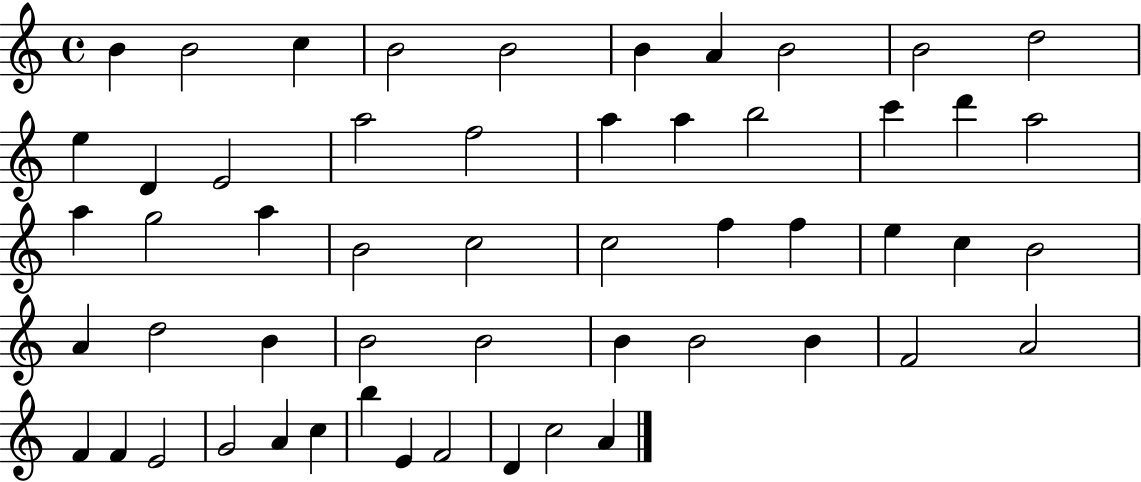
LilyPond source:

{
  \clef treble
  \time 4/4
  \defaultTimeSignature
  \key c \major
  b'4 b'2 c''4 | b'2 b'2 | b'4 a'4 b'2 | b'2 d''2 | \break e''4 d'4 e'2 | a''2 f''2 | a''4 a''4 b''2 | c'''4 d'''4 a''2 | \break a''4 g''2 a''4 | b'2 c''2 | c''2 f''4 f''4 | e''4 c''4 b'2 | \break a'4 d''2 b'4 | b'2 b'2 | b'4 b'2 b'4 | f'2 a'2 | \break f'4 f'4 e'2 | g'2 a'4 c''4 | b''4 e'4 f'2 | d'4 c''2 a'4 | \break \bar "|."
}